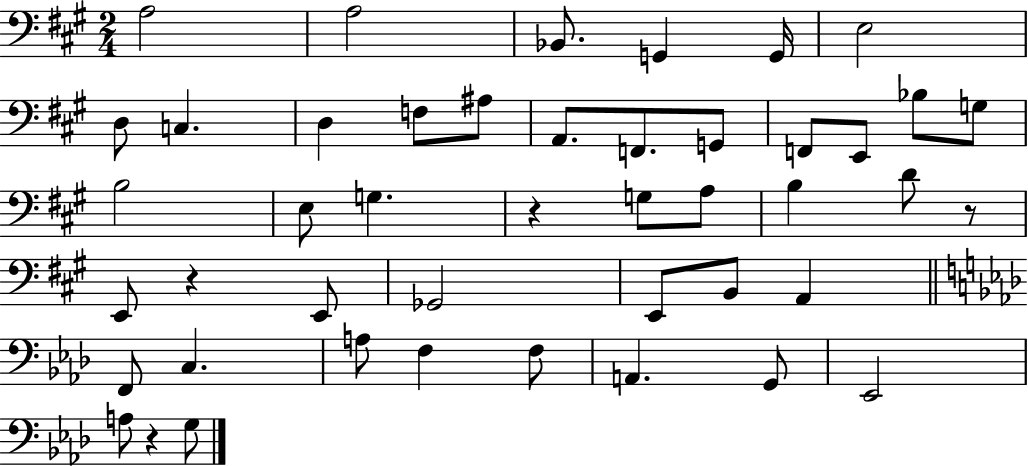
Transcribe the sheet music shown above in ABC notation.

X:1
T:
M:2/4
L:1/8
K:A clef=bass
A,4 | A,4 | _B,,3/2 =G,,2 =G,,/2 | E,4 |
D, =C,3 | D,2 =F, ^A, | A,,3/2 =F,,3/2 =G,, | =F,, E,, _B, =G, |
B,4 | E, =G,3 | z2 =G, A, | B,2 D z |
E,, z2 E,, | _G,,4 | E,, B,, A,,2 ||
K:Fm clef=bass
F,, C,3 | =A, F,2 F, | =A,,3 G,, | E,,4 |
=A, z2 G, |]